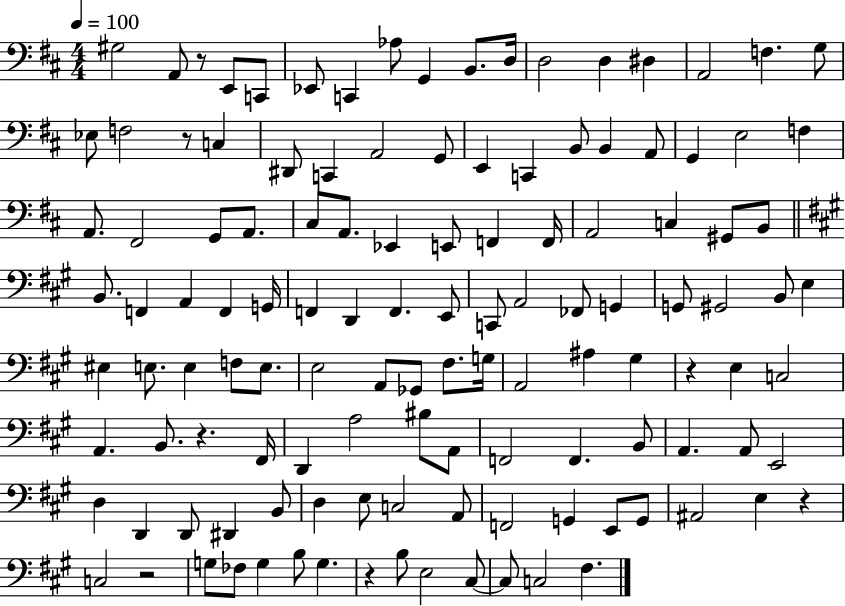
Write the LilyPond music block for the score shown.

{
  \clef bass
  \numericTimeSignature
  \time 4/4
  \key d \major
  \tempo 4 = 100
  gis2 a,8 r8 e,8 c,8 | ees,8 c,4 aes8 g,4 b,8. d16 | d2 d4 dis4 | a,2 f4. g8 | \break ees8 f2 r8 c4 | dis,8 c,4 a,2 g,8 | e,4 c,4 b,8 b,4 a,8 | g,4 e2 f4 | \break a,8. fis,2 g,8 a,8. | cis8 a,8. ees,4 e,8 f,4 f,16 | a,2 c4 gis,8 b,8 | \bar "||" \break \key a \major b,8. f,4 a,4 f,4 g,16 | f,4 d,4 f,4. e,8 | c,8 a,2 fes,8 g,4 | g,8 gis,2 b,8 e4 | \break eis4 e8. e4 f8 e8. | e2 a,8 ges,8 fis8. g16 | a,2 ais4 gis4 | r4 e4 c2 | \break a,4. b,8. r4. fis,16 | d,4 a2 bis8 a,8 | f,2 f,4. b,8 | a,4. a,8 e,2 | \break d4 d,4 d,8 dis,4 b,8 | d4 e8 c2 a,8 | f,2 g,4 e,8 g,8 | ais,2 e4 r4 | \break c2 r2 | g8 fes8 g4 b8 g4. | r4 b8 e2 cis8~ | cis8 c2 fis4. | \break \bar "|."
}